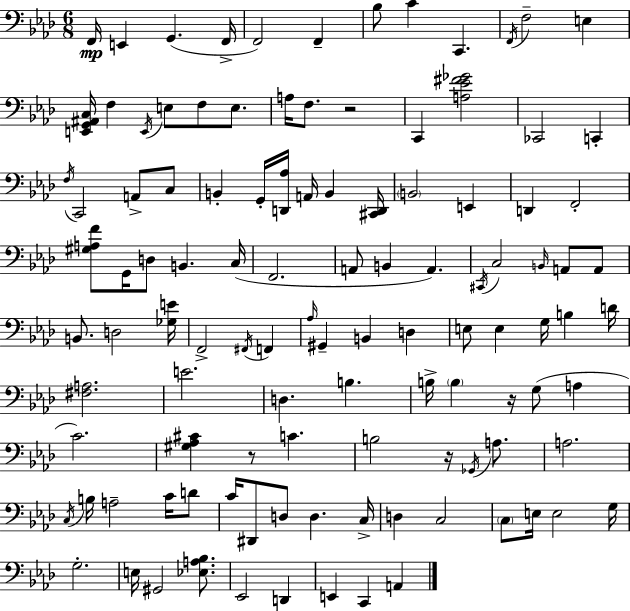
X:1
T:
M:6/8
L:1/8
K:Fm clef=bass
!mp!F,,/2 =E,,2 (G,,3 !accent!F,,/2 | F,,4) !tenuto!F,,2 | B, C2 C,,3 | {/F,,/2} !tenuto!F,4 =E,2 |
[=E,,G,,^A,,C,]/2 F,2 {/=E,,/2} =E, F, =E,3/2 | =A,/2 F,3/2 z4 | C,,2 [=A,E^F_G]4 | _C,,4 .=C,,2 |
{/F,/2} C,,4 !accent!=A,, C, | .=B,,2 .G,,/2 [=D,,A,]/2 =A,,/2 =B,,2 [^C,,=D,,]/2 | =B,,4 =E,,2 | =D,,2 .F,,4 |
[^G,=A,F] =G,,/2 =D, =B,,3 (C,/2 | F,,6 | =A,, =B,,2 =A,,3) | {/^C,,/2} =C,4 {=B,,/2} =A,, =A,, |
=B,,3/2 =D,4 [_G,=E]/2 | !accent!F,,4 {/^F,,/2} =F,,2 | {A,/2} !tenuto!^G,,2 =B,,2 =D,2 | =E, =E,2 G,/2 =B,2 =D/2 |
[^F,=A,]6 | =E6 | =D,3 =B,3 | !accent!=B,/2 =B,2 z/2 (G, =A,2 |
C6) | [^G,A,^C]2 z =C3 | =B,4 z/2 {/_G,,/2} =A,3/2 | =A,6 |
{/C,/2} =B,/2 !tenuto!=A,4 C/2 =D | C/2 ^D,, =D, =D,3 !accent!C,/2 | =D,2 C,4 | C, =E,/2 =E,4 G,/2 |
.G,6 | =E,/2 ^G,,4 [_E,=A,B,]3/2 | E,,4 =D,,2 | =E,,2 C,,2 =A,,2 |]